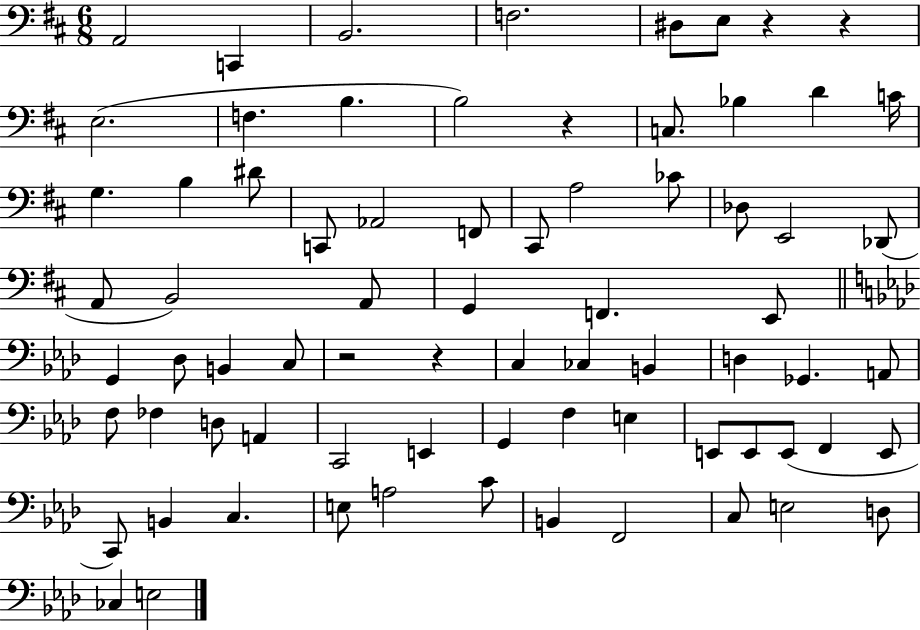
{
  \clef bass
  \numericTimeSignature
  \time 6/8
  \key d \major
  a,2 c,4 | b,2. | f2. | dis8 e8 r4 r4 | \break e2.( | f4. b4. | b2) r4 | c8. bes4 d'4 c'16 | \break g4. b4 dis'8 | c,8 aes,2 f,8 | cis,8 a2 ces'8 | des8 e,2 des,8( | \break a,8 b,2) a,8 | g,4 f,4. e,8 | \bar "||" \break \key aes \major g,4 des8 b,4 c8 | r2 r4 | c4 ces4 b,4 | d4 ges,4. a,8 | \break f8 fes4 d8 a,4 | c,2 e,4 | g,4 f4 e4 | e,8 e,8 e,8( f,4 e,8 | \break c,8) b,4 c4. | e8 a2 c'8 | b,4 f,2 | c8 e2 d8 | \break ces4 e2 | \bar "|."
}